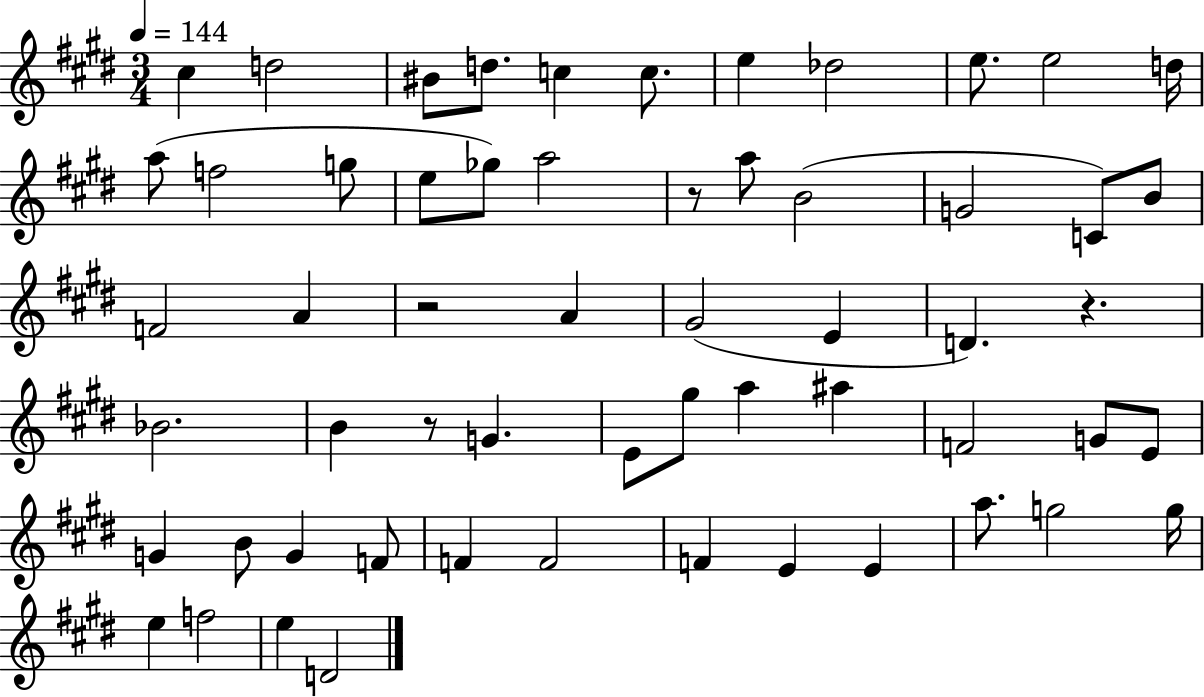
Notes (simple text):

C#5/q D5/h B#4/e D5/e. C5/q C5/e. E5/q Db5/h E5/e. E5/h D5/s A5/e F5/h G5/e E5/e Gb5/e A5/h R/e A5/e B4/h G4/h C4/e B4/e F4/h A4/q R/h A4/q G#4/h E4/q D4/q. R/q. Bb4/h. B4/q R/e G4/q. E4/e G#5/e A5/q A#5/q F4/h G4/e E4/e G4/q B4/e G4/q F4/e F4/q F4/h F4/q E4/q E4/q A5/e. G5/h G5/s E5/q F5/h E5/q D4/h